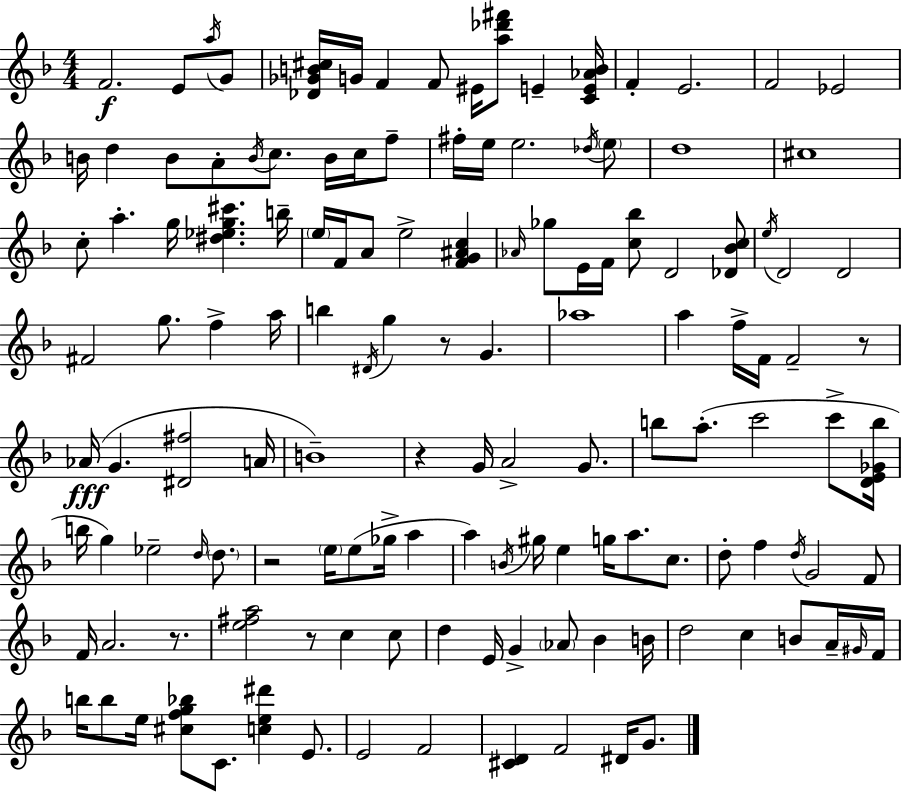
X:1
T:
M:4/4
L:1/8
K:F
!f!F6 E {/a/2} G | [_D_G=B^c]/2 =G/2 F2 F ^E/2 [a_d'^f'] !tenuto!=E2 [=C=E_A=B]/2 | .F2 E6 | F4 _E4 |
=B/2 d2 =B .A {/=B/2} c3/2 =B/2 c/2 !tenuto!f | .^f/2 e/2 e6 {/_d/2} e | d8 | ^c8 |
.c .a3 g/2 [^d_eg^c']3 !tenuto!=b/2 | e/2 F/2 A !accent!e4 [FG^Ac]2 | {_A/2} _g E/2 F/2 [cb] D4 [_DBc] | {/e/2} D4 D4 |
^F4 g3/2 !accent!=f2 a/2 | =b2 {/^D/2} g2 z G3 | _a8 | a2 !accent!f/2 F/2 !tenuto!F4 z |
(!fff!_A/2 G3 [^D^f]4 =A/2 | !tenuto!=B8) | z2 G/2 !accent!A4 G3/2 | =b (.a3/2 c'4 !accent!c' [DE_G=b]/2 |
=b/2 g2) !tenuto!_e4 {d/2} d3/2 | z4 e/2 (e !accent!_g/2 a2 | a2) {/=B/2} ^g/2 e2 =g/2 a3/2 c3/2 | .d f2 {/d/2} G4 F |
F/2 A6 z3/2 | [e^fa]4 z c2 c | d2 E/2 !accent!G2 _A B2 =B/2 | d4 c2 =B !tenuto!A/2 {^G/2} F/2 |
=b/2 =b e/2 [^cfg_b] =C3/2 [=ce^d']2 E3/2 | E4 F4 | [^CD]2 F4 ^D/2 G3/2 |]